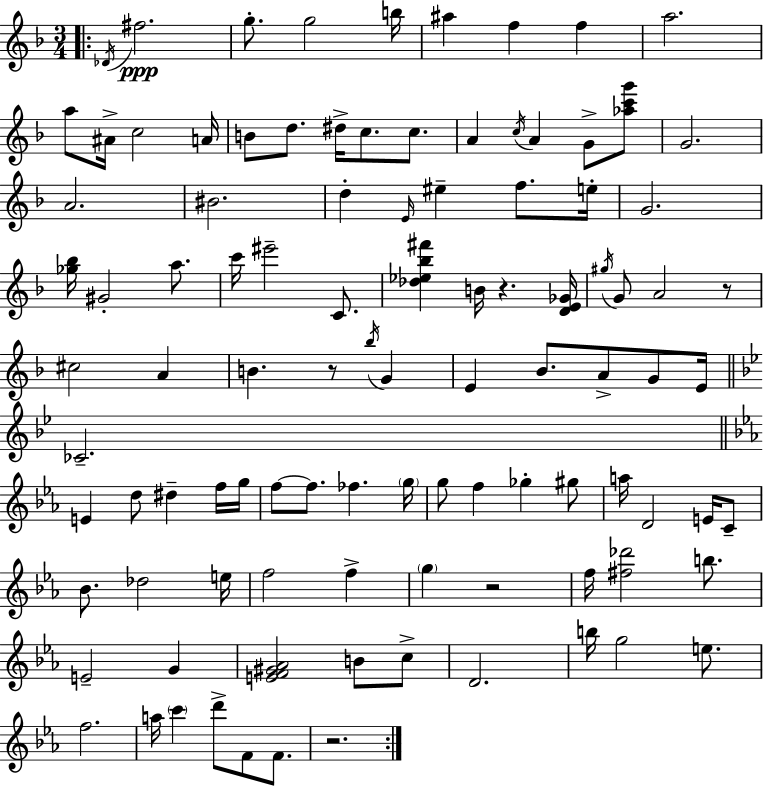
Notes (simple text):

{Db4/s} F#5/h. G5/e. G5/h B5/s A#5/q F5/q F5/q A5/h. A5/e A#4/s C5/h A4/s B4/e D5/e. D#5/s C5/e. C5/e. A4/q {C5/s} A4/q G4/e [Ab5,C6,G6]/e G4/h. A4/h. B#4/h. D5/q {E4/s} E#5/q F5/e. E5/s G4/h. [Gb5,Bb5]/s G#4/h A5/e. C6/s E#6/h C4/e. [Db5,Eb5,Bb5,F#6]/q B4/s R/q. [D4,E4,Gb4]/s {G#5/s} G4/e A4/h R/e C#5/h A4/q B4/q. R/e {Bb5/s} G4/q E4/q Bb4/e. A4/e G4/e E4/s Cb4/h. E4/q D5/e D#5/q F5/s G5/s F5/e F5/e. Fb5/q. G5/s G5/e F5/q Gb5/q G#5/e A5/s D4/h E4/s C4/e Bb4/e. Db5/h E5/s F5/h F5/q G5/q R/h F5/s [F#5,Db6]/h B5/e. E4/h G4/q [E4,F4,G#4,Ab4]/h B4/e C5/e D4/h. B5/s G5/h E5/e. F5/h. A5/s C6/q D6/e F4/e F4/e. R/h.